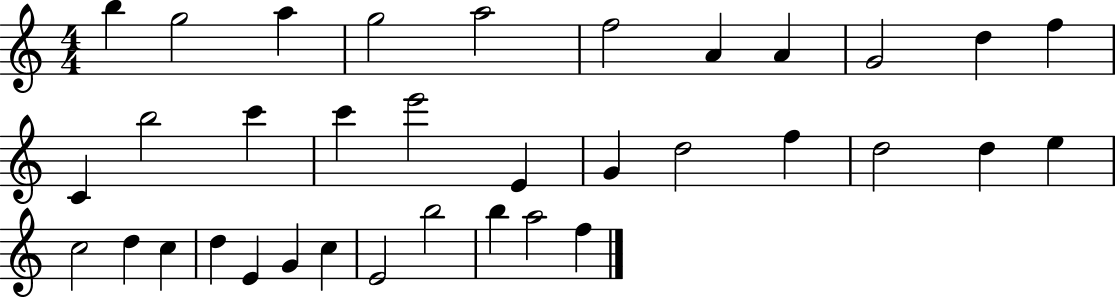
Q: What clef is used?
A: treble